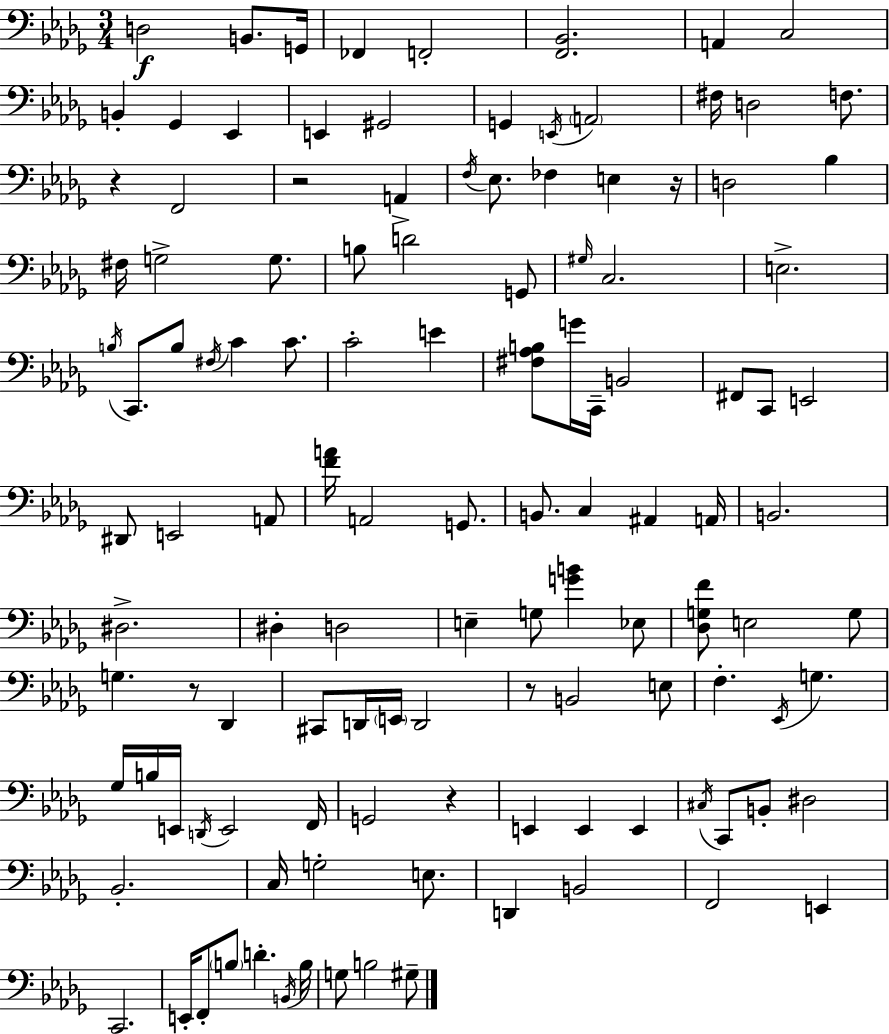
X:1
T:
M:3/4
L:1/8
K:Bbm clef=bass
!f!=D,4 =B,,3/2 =G,,/2 | _F,,2 .=F,,4 | [F,,B,,]6 | =A,,2 C,4 |
.=B,,2 G,,2 E,,2 | =E,,2 ^G,,4 | =G,,2 {/=E,,/2} =A,,4 | ^F,/2 =D,4 =F,3/2 |
z2 F,,4 | z4 !accent!=A,,2 | {/F,/2} E,3/2 _F,2 =E,2 z/2 | =D,4 B,2 |
^F,/2 !accent!=G,4 =G,3/2 | =B, =D4 =G,, | {^G,/2} C,6 | !accent!=E,6 |
{/=B,/2} C,,3/2 =B, {/^F,/2} C2 C3/2 | .C4 =E2 | [^F,A,=B,] =G/2 !tenuto!C,,/2 =B,,4 | ^F,, C,, =E,,4 |
^D,, =E,,4 =A,, | [F=A]/2 =A,,4 =G,,3/2 | =B,,3/2 C,2 ^A,,2 =A,,/2 | =B,,6 |
!accent!^D,6 | .^D,2 =D,4 | !tenuto!=E,2 =G, [=G=B]2 _E, | [D,=G,F] =E,4 =G, |
=G,3 z D,,2 | ^C,, =D,,/2 =E,,/2 =D,,4 | z =B,,4 =E, | .F,3 {/E,,/2} =G,3 |
G,/2 =B,/2 =E,,/2 {/=D,,/2} =E,,4 F,,/2 | =G,,4 z2 | =E,,2 =E,,2 =E,,2 | {/^C,/2} =C,, .=B,, ^D,4 |
.B,,6 | C,/2 .=G,4 =E,3/2 | =D,,2 =B,,4 | F,,4 =E,,2 |
C,,6 | .=E,,/2 .F,, =B, .=D3 {/=B,,/2} =B,/2 | =G, =B,4 !tenuto!^G, |]